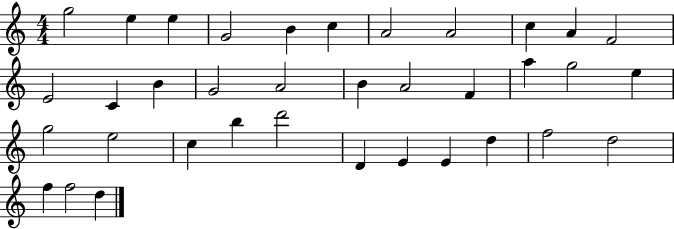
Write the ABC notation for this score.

X:1
T:
M:4/4
L:1/8
K:C
g4 e2 e2 | G4 B2 c2 | A4 A4 | c2 A2 F4 |
E4 C2 B2 | G4 A4 | B2 A4 F2 | a2 g4 e2 |
g4 e4 | c2 b2 d'4 | D2 E2 E2 d2 | f4 d4 |
f2 f4 d2 |]